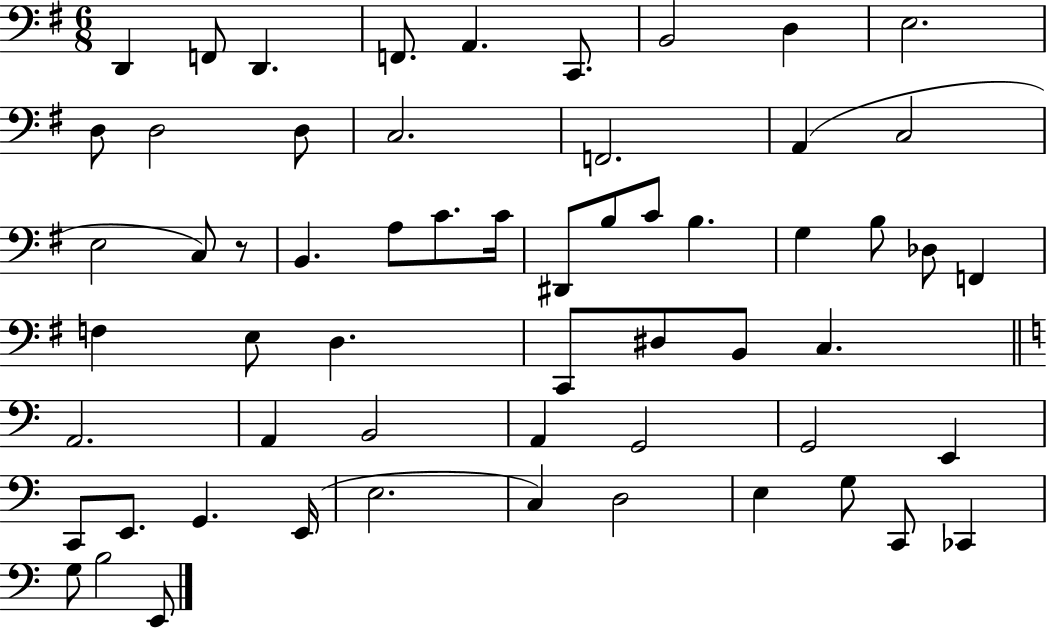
X:1
T:
M:6/8
L:1/8
K:G clef=bass
D,,2 =F,, D,,3 | =F,,3/2 A,,3 C,,3/2 | B,,4 D,2 | E,6 |
D, D,4 D, | C,6 | =F,,6 | (A,,2 C,4 |
E,4 C,) z | B,,3 A, C3/2 C/2 | ^D,, B, C B,3 | G,2 B, _D, =F,,2 |
=F,2 E, D,3 | C,, ^D, B,, C,3 ||
K:Am clef=bass
A,,6 | A,,2 B,,4 | A,,2 G,,4 | G,,4 E,,2 |
C,, E,,3/2 G,,3 (E,,/2 | E,6 | C,2) D,4 | E,2 G, C,, _C,,2 |
G, B,4 E,, |]